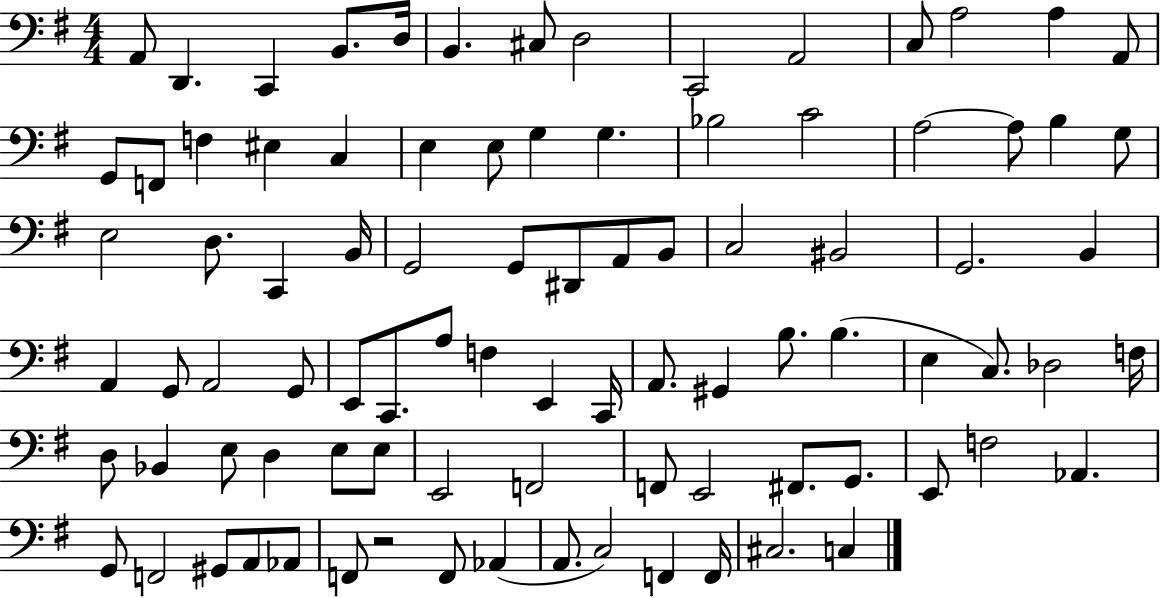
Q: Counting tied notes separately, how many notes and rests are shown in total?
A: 90